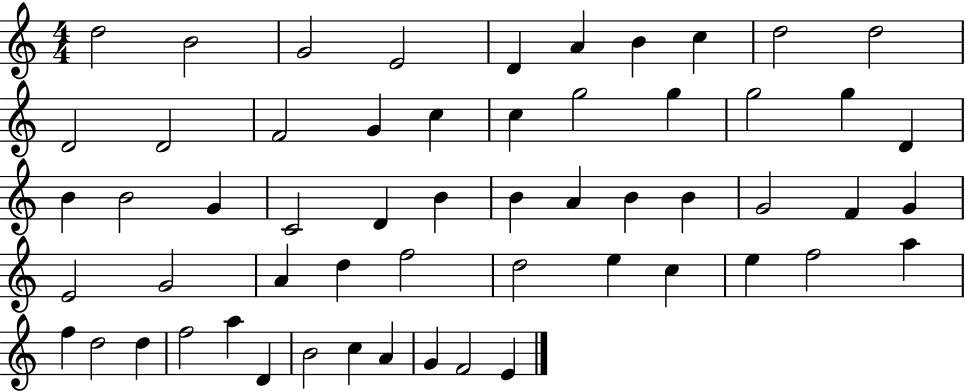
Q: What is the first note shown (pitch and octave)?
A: D5